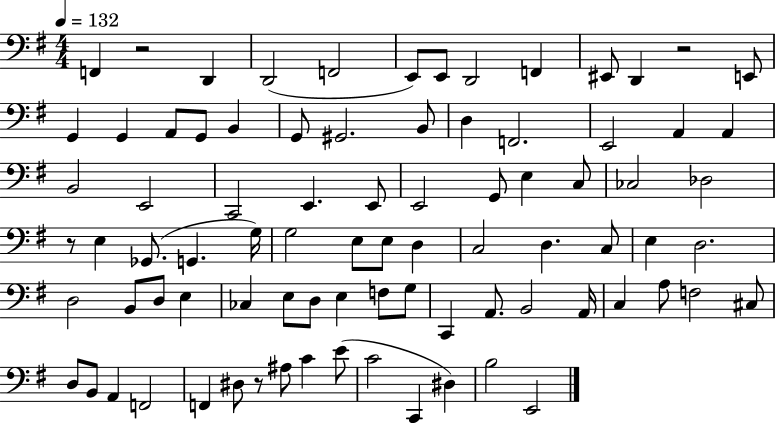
{
  \clef bass
  \numericTimeSignature
  \time 4/4
  \key g \major
  \tempo 4 = 132
  f,4 r2 d,4 | d,2( f,2 | e,8) e,8 d,2 f,4 | eis,8 d,4 r2 e,8 | \break g,4 g,4 a,8 g,8 b,4 | g,8 gis,2. b,8 | d4 f,2. | e,2 a,4 a,4 | \break b,2 e,2 | c,2 e,4. e,8 | e,2 g,8 e4 c8 | ces2 des2 | \break r8 e4 ges,8.( g,4. g16) | g2 e8 e8 d4 | c2 d4. c8 | e4 d2. | \break d2 b,8 d8 e4 | ces4 e8 d8 e4 f8 g8 | c,4 a,8. b,2 a,16 | c4 a8 f2 cis8 | \break d8 b,8 a,4 f,2 | f,4 dis8 r8 ais8 c'4 e'8( | c'2 c,4 dis4) | b2 e,2 | \break \bar "|."
}